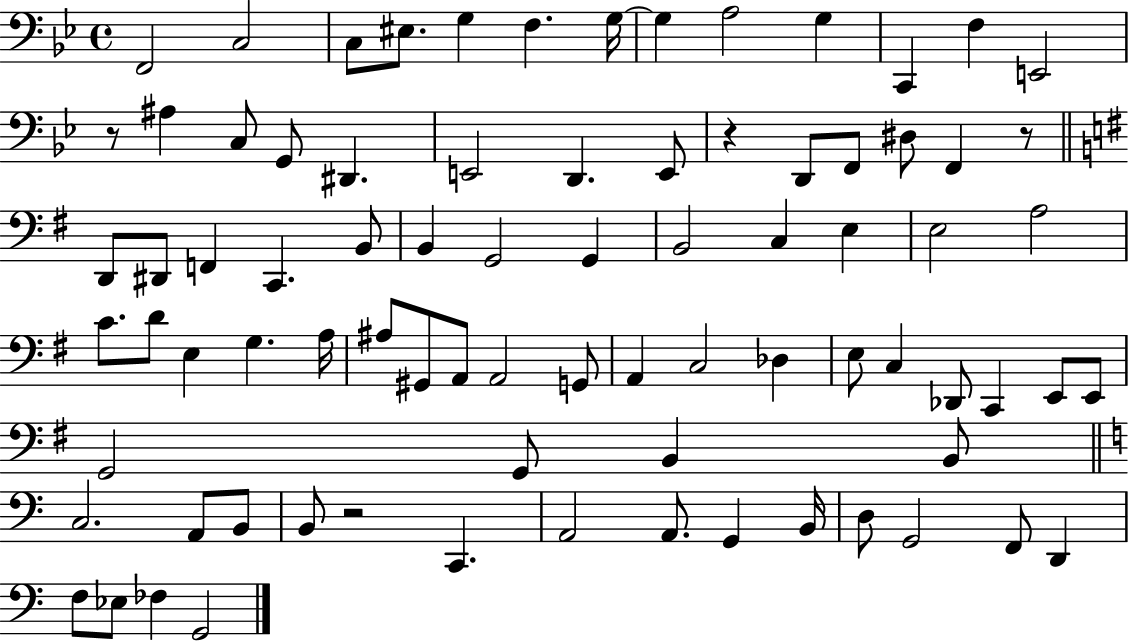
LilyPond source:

{
  \clef bass
  \time 4/4
  \defaultTimeSignature
  \key bes \major
  f,2 c2 | c8 eis8. g4 f4. g16~ | g4 a2 g4 | c,4 f4 e,2 | \break r8 ais4 c8 g,8 dis,4. | e,2 d,4. e,8 | r4 d,8 f,8 dis8 f,4 r8 | \bar "||" \break \key g \major d,8 dis,8 f,4 c,4. b,8 | b,4 g,2 g,4 | b,2 c4 e4 | e2 a2 | \break c'8. d'8 e4 g4. a16 | ais8 gis,8 a,8 a,2 g,8 | a,4 c2 des4 | e8 c4 des,8 c,4 e,8 e,8 | \break g,2 g,8 b,4 b,8 | \bar "||" \break \key a \minor c2. a,8 b,8 | b,8 r2 c,4. | a,2 a,8. g,4 b,16 | d8 g,2 f,8 d,4 | \break f8 ees8 fes4 g,2 | \bar "|."
}